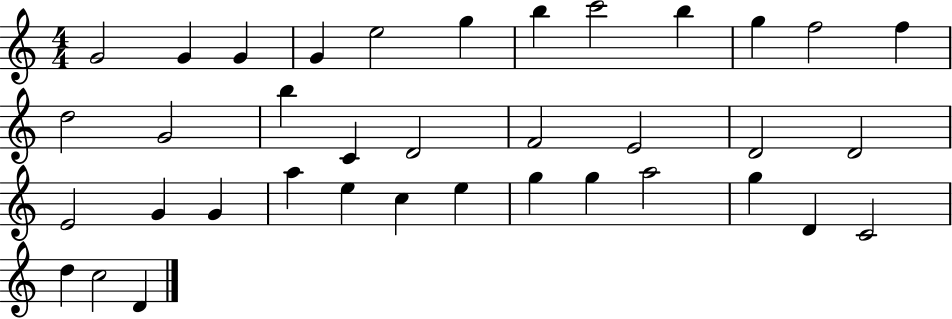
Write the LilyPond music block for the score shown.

{
  \clef treble
  \numericTimeSignature
  \time 4/4
  \key c \major
  g'2 g'4 g'4 | g'4 e''2 g''4 | b''4 c'''2 b''4 | g''4 f''2 f''4 | \break d''2 g'2 | b''4 c'4 d'2 | f'2 e'2 | d'2 d'2 | \break e'2 g'4 g'4 | a''4 e''4 c''4 e''4 | g''4 g''4 a''2 | g''4 d'4 c'2 | \break d''4 c''2 d'4 | \bar "|."
}